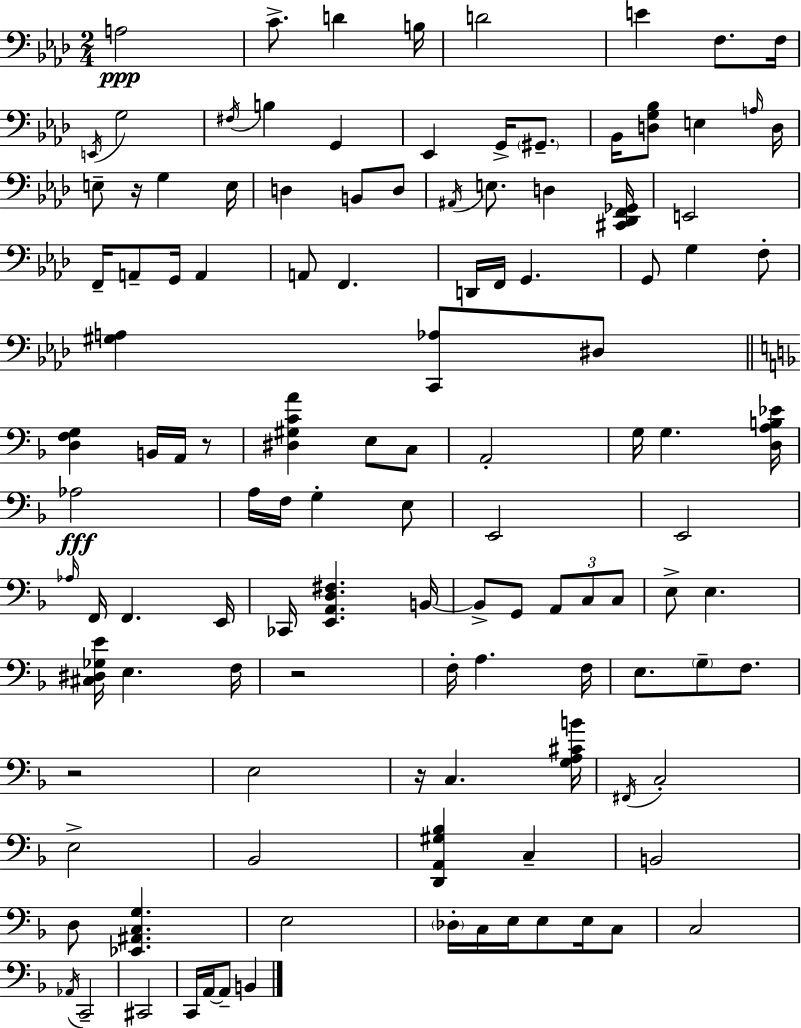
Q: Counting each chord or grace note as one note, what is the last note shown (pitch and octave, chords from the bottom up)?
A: B2